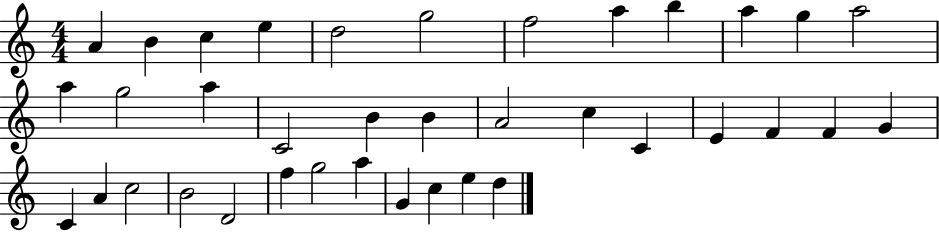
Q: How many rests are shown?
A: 0